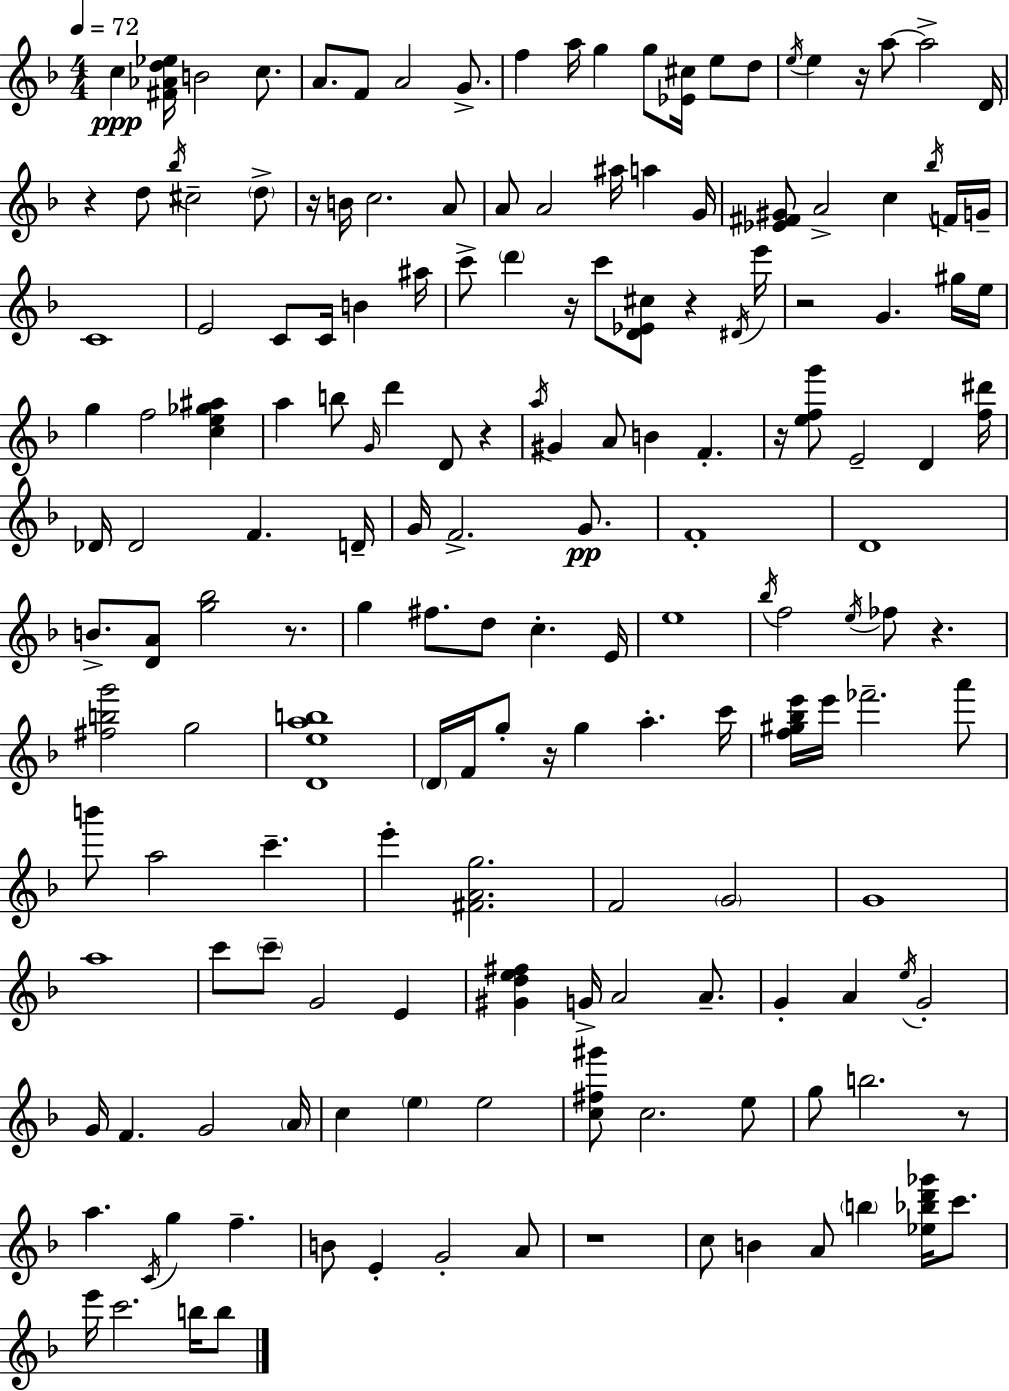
{
  \clef treble
  \numericTimeSignature
  \time 4/4
  \key f \major
  \tempo 4 = 72
  c''4\ppp <fis' aes' d'' ees''>16 b'2 c''8. | a'8. f'8 a'2 g'8.-> | f''4 a''16 g''4 g''8 <ees' cis''>16 e''8 d''8 | \acciaccatura { e''16 } e''4 r16 a''8~ a''2-> d'16 | \break r4 d''8 \acciaccatura { bes''16 } cis''2-- \parenthesize d''8-> | r16 b'16 c''2. a'8 | a'8 a'2 ais''16 a''4 g'16 | <ees' fis' gis'>8 a'2-> c''4 \acciaccatura { bes''16 } f'16 g'16-- | \break c'1 | e'2 c'8 c'16 b'4 ais''16 | c'''8-> \parenthesize d'''4 r16 c'''8 <d' ees' cis''>8 r4 \acciaccatura { dis'16 } e'''16 | r2 g'4. gis''16 e''16 | \break g''4 f''2 <c'' e'' ges'' ais''>4 | a''4 b''8 \grace { g'16 } d'''4 d'8 r4 | \acciaccatura { a''16 } gis'4 a'8 b'4 f'4.-. | r16 <e'' f'' g'''>8 e'2-- d'4 <f'' dis'''>16 | \break des'16 des'2 f'4. d'16-- | g'16 f'2.-> g'8.\pp | f'1-. | d'1 | \break b'8.-> <d' a'>8 <g'' bes''>2 r8. | g''4 fis''8. d''8 c''4.-. e'16 | e''1 | \acciaccatura { bes''16 } f''2 \acciaccatura { e''16 } fes''8 r4. | \break <fis'' b'' g'''>2 g''2 | <d' e'' a'' b''>1 | \parenthesize d'16 f'16 g''8-. r16 g''4 a''4.-. c'''16 | <f'' gis'' bes'' e'''>16 e'''16 fes'''2.-- a'''8 | \break b'''8 a''2 c'''4.-- | e'''4-. <fis' a' g''>2. | f'2 \parenthesize g'2 | g'1 | \break a''1 | c'''8 \parenthesize c'''8-- g'2 e'4 | <gis' d'' e'' fis''>4 g'16-> a'2 a'8.-- | g'4-. a'4 \acciaccatura { e''16 } g'2-. | \break g'16 f'4. g'2 \parenthesize a'16 | c''4 \parenthesize e''4 e''2 | <c'' fis'' gis'''>8 c''2. e''8 | g''8 b''2. r8 | \break a''4. \acciaccatura { c'16 } g''4 f''4.-- | b'8 e'4-. g'2-. a'8 | r1 | c''8 b'4 a'8 \parenthesize b''4 <ees'' bes'' d''' ges'''>16 c'''8. | \break e'''16 c'''2. b''16 b''8 | \bar "|."
}